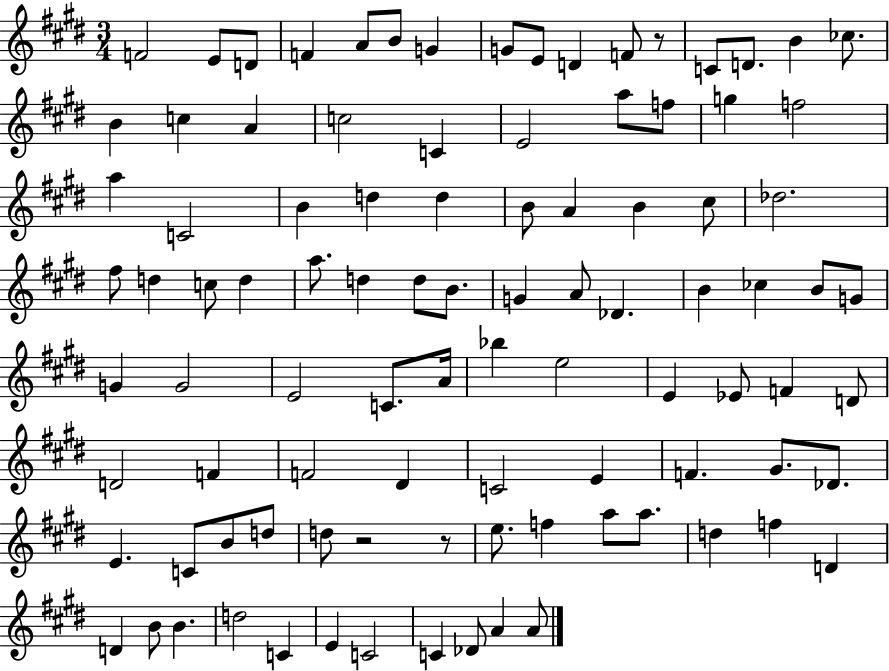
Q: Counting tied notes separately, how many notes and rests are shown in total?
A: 96